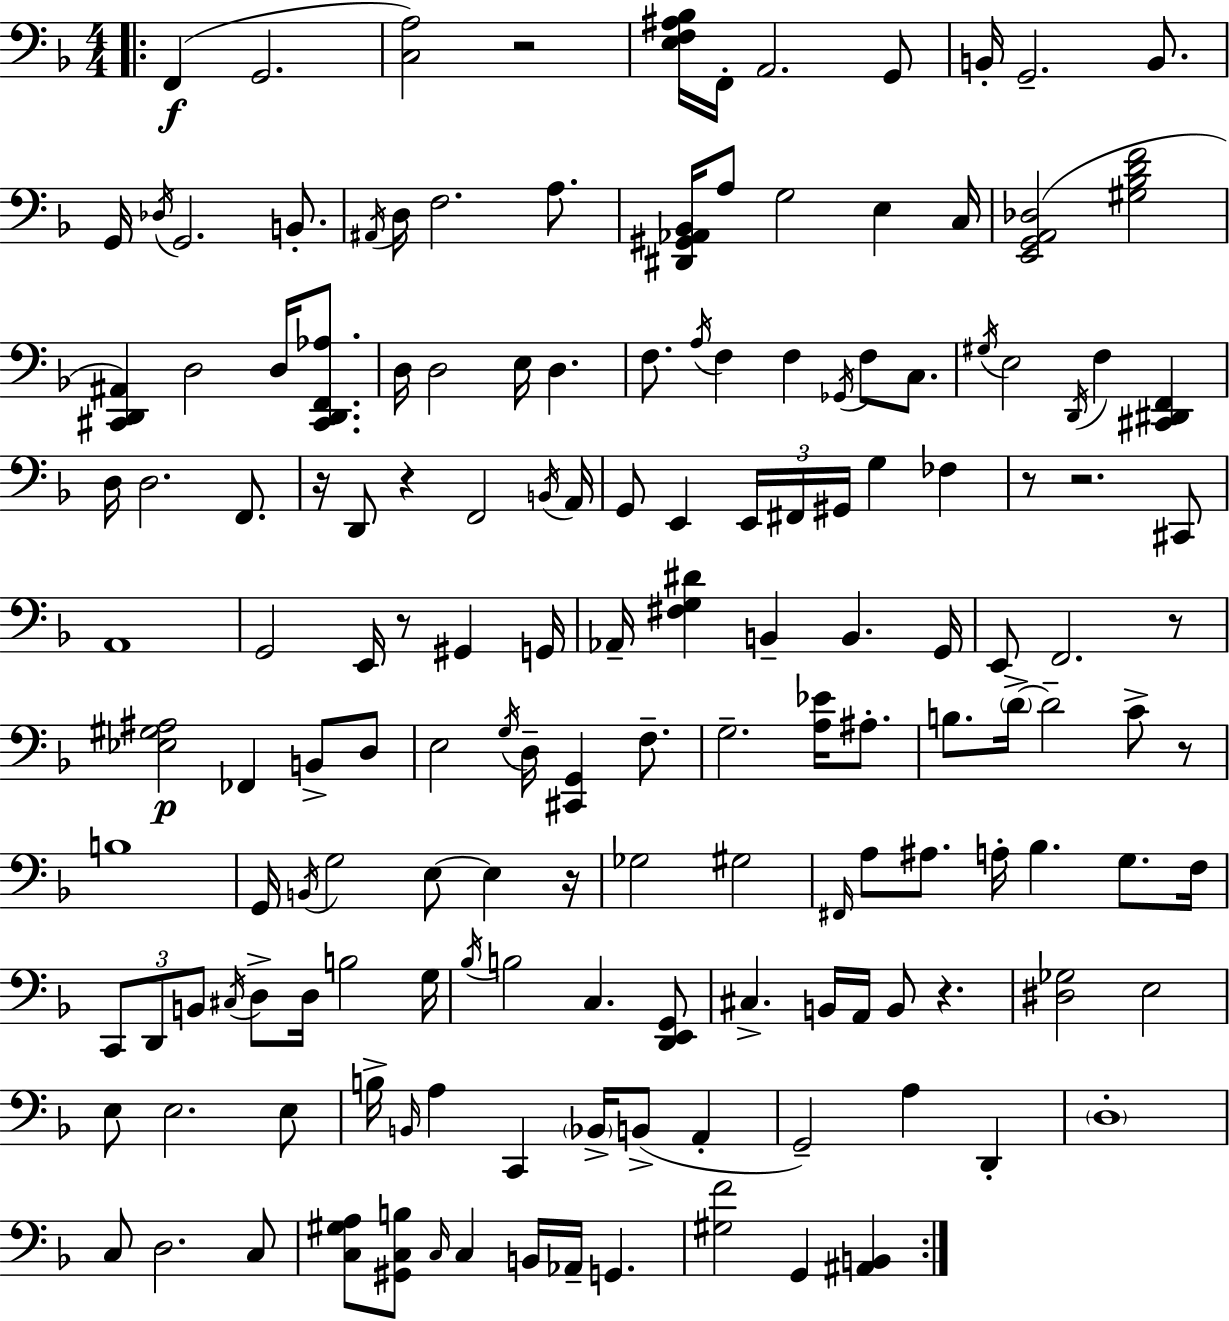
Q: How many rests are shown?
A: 10